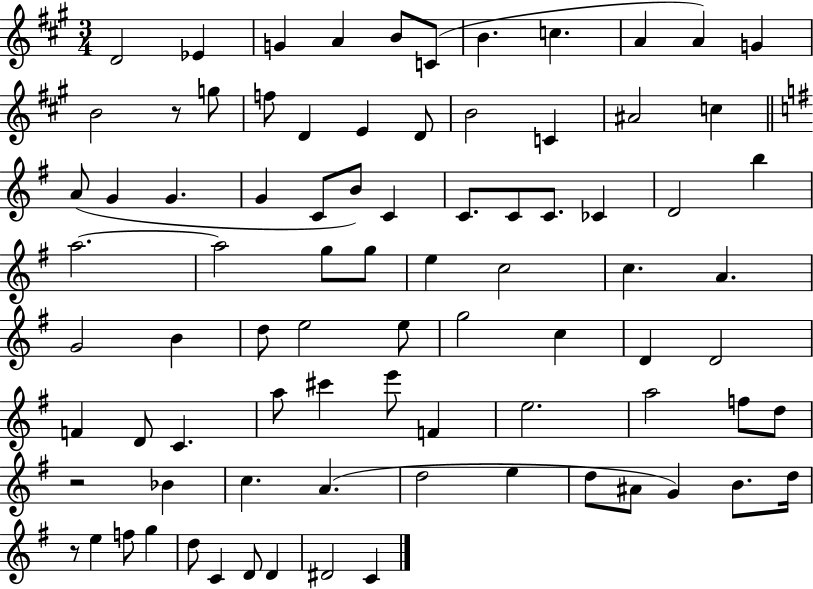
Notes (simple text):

D4/h Eb4/q G4/q A4/q B4/e C4/e B4/q. C5/q. A4/q A4/q G4/q B4/h R/e G5/e F5/e D4/q E4/q D4/e B4/h C4/q A#4/h C5/q A4/e G4/q G4/q. G4/q C4/e B4/e C4/q C4/e. C4/e C4/e. Cb4/q D4/h B5/q A5/h. A5/h G5/e G5/e E5/q C5/h C5/q. A4/q. G4/h B4/q D5/e E5/h E5/e G5/h C5/q D4/q D4/h F4/q D4/e C4/q. A5/e C#6/q E6/e F4/q E5/h. A5/h F5/e D5/e R/h Bb4/q C5/q. A4/q. D5/h E5/q D5/e A#4/e G4/q B4/e. D5/s R/e E5/q F5/e G5/q D5/e C4/q D4/e D4/q D#4/h C4/q